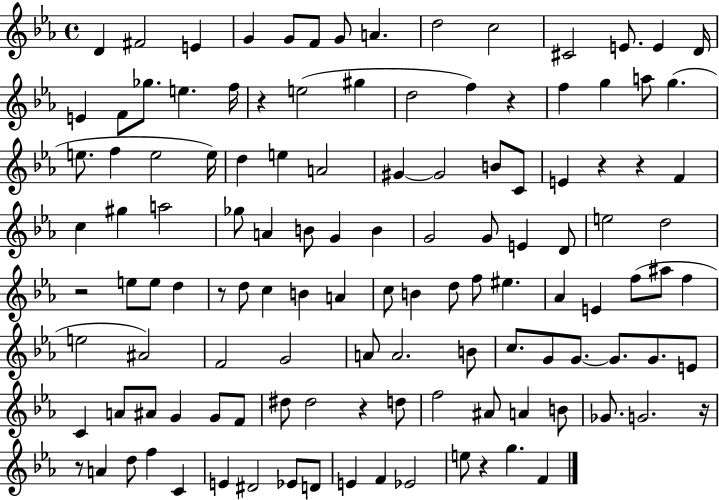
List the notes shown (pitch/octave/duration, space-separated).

D4/q F#4/h E4/q G4/q G4/e F4/e G4/e A4/q. D5/h C5/h C#4/h E4/e. E4/q D4/s E4/q F4/e Gb5/e. E5/q. F5/s R/q E5/h G#5/q D5/h F5/q R/q F5/q G5/q A5/e G5/q. E5/e. F5/q E5/h E5/s D5/q E5/q A4/h G#4/q G#4/h B4/e C4/e E4/q R/q R/q F4/q C5/q G#5/q A5/h Gb5/e A4/q B4/e G4/q B4/q G4/h G4/e E4/q D4/e E5/h D5/h R/h E5/e E5/e D5/q R/e D5/e C5/q B4/q A4/q C5/e B4/q D5/e F5/e E#5/q. Ab4/q E4/q F5/e A#5/e F5/q E5/h A#4/h F4/h G4/h A4/e A4/h. B4/e C5/e. G4/e G4/e. G4/e. G4/e. E4/e C4/q A4/e A#4/e G4/q G4/e F4/e D#5/e D#5/h R/q D5/e F5/h A#4/e A4/q B4/e Gb4/e. G4/h. R/s R/e A4/q D5/e F5/q C4/q E4/q D#4/h Eb4/e D4/e E4/q F4/q Eb4/h E5/e R/q G5/q. F4/q